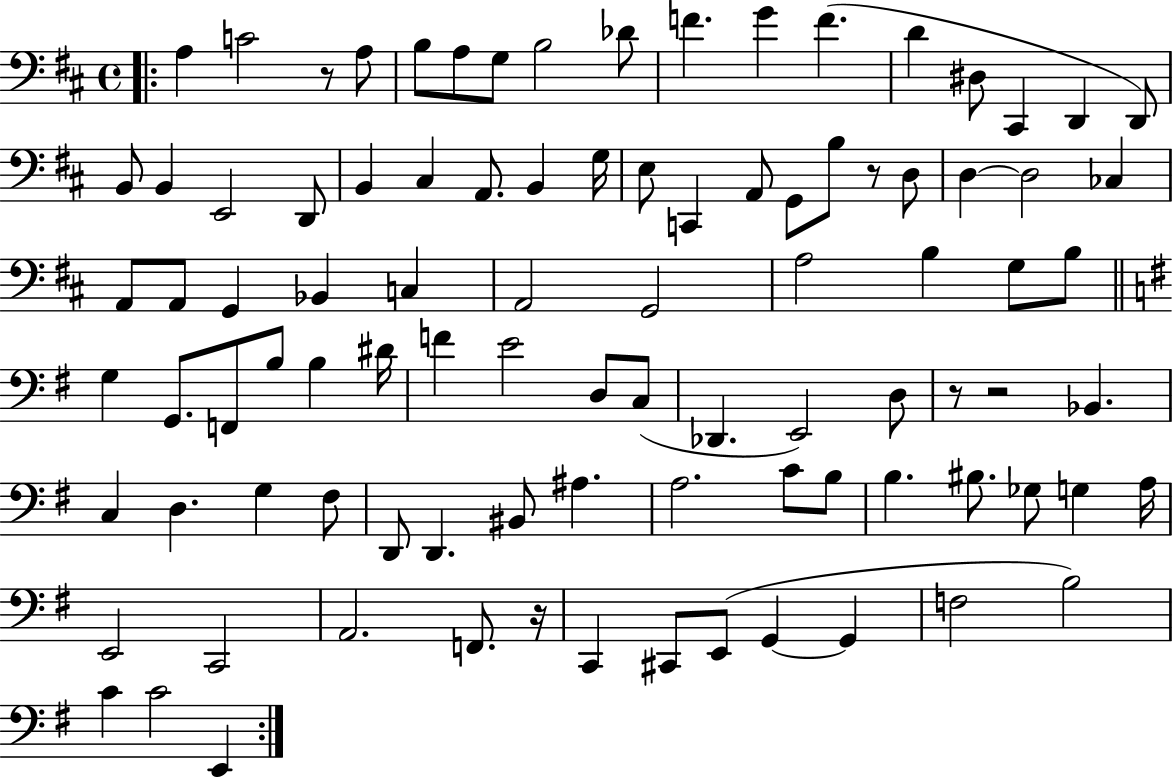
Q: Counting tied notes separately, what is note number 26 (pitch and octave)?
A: E3